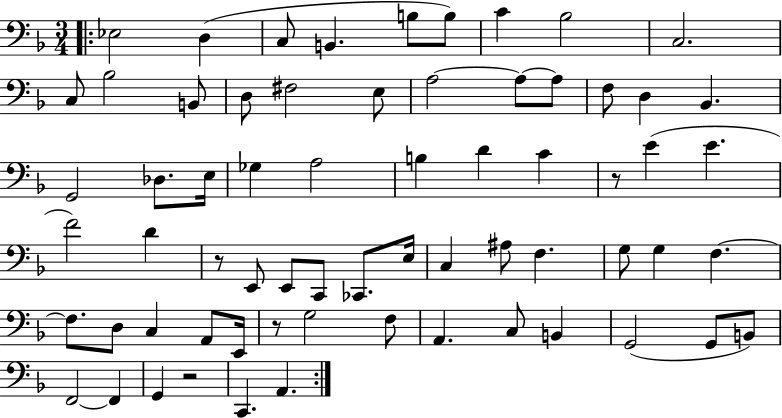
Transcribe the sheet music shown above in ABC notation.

X:1
T:
M:3/4
L:1/8
K:F clef=bass
|: _E,4 (D,2 | C, =B,,3 =B, =B,) | C2 B,4 | C,6 |
C, B,4 =B,, | D, ^F,4 E, | A,4- A,- A, | F, D,2 B,,3 |
G,,4 _D,3/2 E,/2 | _G,2 A,4 | =B,2 D2 C2 | z (E2 E3 |
F4) D2 | z E,, E,, C,, _C,,3/2 E,/2 | C,2 ^A, F,3 | G, G,2 F,3- |
F,3/2 D, C,2 A,, E,,/2 | z G,4 F, | A,,3 C, =B,,2 | (G,,4 G,, =B,,) |
F,,4- F,,2 | G,,2 z4 | C,,3 A,,3 :|